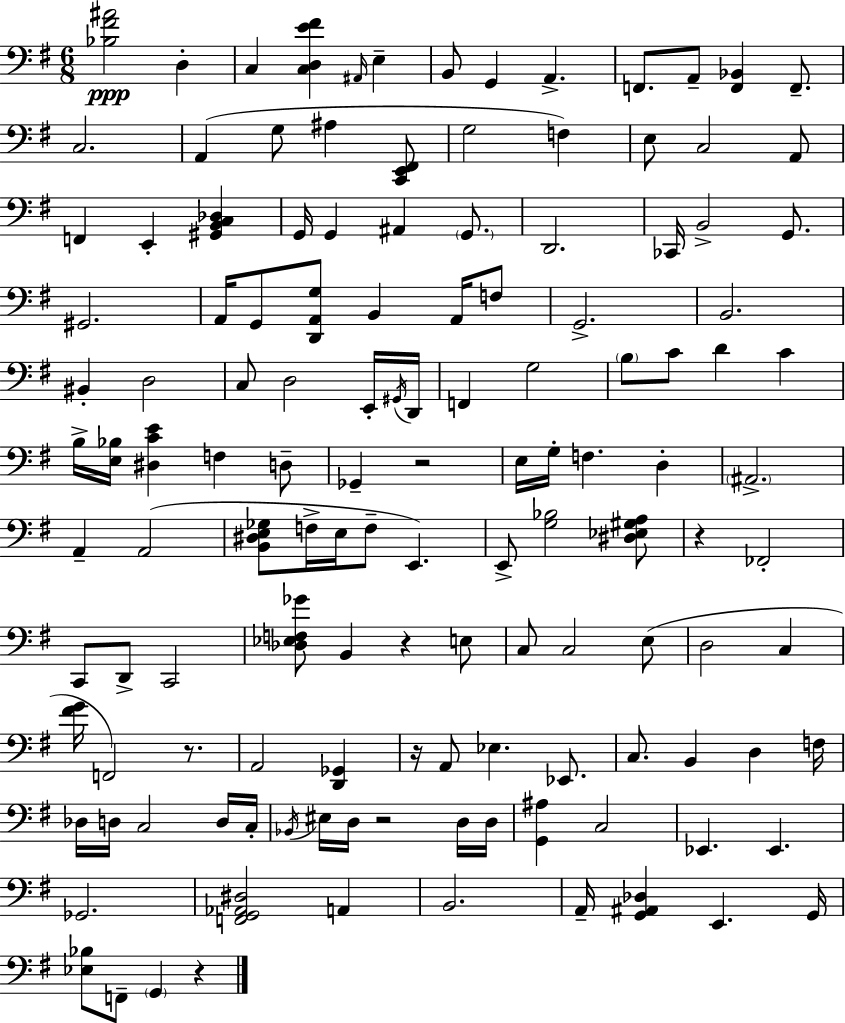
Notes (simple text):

[Bb3,F#4,A#4]/h D3/q C3/q [C3,D3,E4,F#4]/q {A#2/s} E3/q B2/e G2/q A2/q. F2/e. A2/e [F2,Bb2]/q F2/e. C3/h. A2/q G3/e A#3/q [C2,E2,F#2]/e G3/h F3/q E3/e C3/h A2/e F2/q E2/q [G#2,B2,C3,Db3]/q G2/s G2/q A#2/q G2/e. D2/h. Cb2/s B2/h G2/e. G#2/h. A2/s G2/e [D2,A2,G3]/e B2/q A2/s F3/e G2/h. B2/h. B#2/q D3/h C3/e D3/h E2/s {G#2/s} D2/s F2/q G3/h B3/e C4/e D4/q C4/q B3/s [E3,Bb3]/s [D#3,C4,E4]/q F3/q D3/e Gb2/q R/h E3/s G3/s F3/q. D3/q A#2/h. A2/q A2/h [B2,D#3,E3,Gb3]/e F3/s E3/s F3/e E2/q. E2/e [G3,Bb3]/h [D#3,Eb3,G#3,A3]/e R/q Fb2/h C2/e D2/e C2/h [Db3,Eb3,F3,Gb4]/e B2/q R/q E3/e C3/e C3/h E3/e D3/h C3/q [F#4,G4]/s F2/h R/e. A2/h [D2,Gb2]/q R/s A2/e Eb3/q. Eb2/e. C3/e. B2/q D3/q F3/s Db3/s D3/s C3/h D3/s C3/s {Bb2/s} E#3/s D3/s R/h D3/s D3/s [G2,A#3]/q C3/h Eb2/q. Eb2/q. Gb2/h. [F2,G2,Ab2,D#3]/h A2/q B2/h. A2/s [G2,A#2,Db3]/q E2/q. G2/s [Eb3,Bb3]/e F2/e G2/q R/q